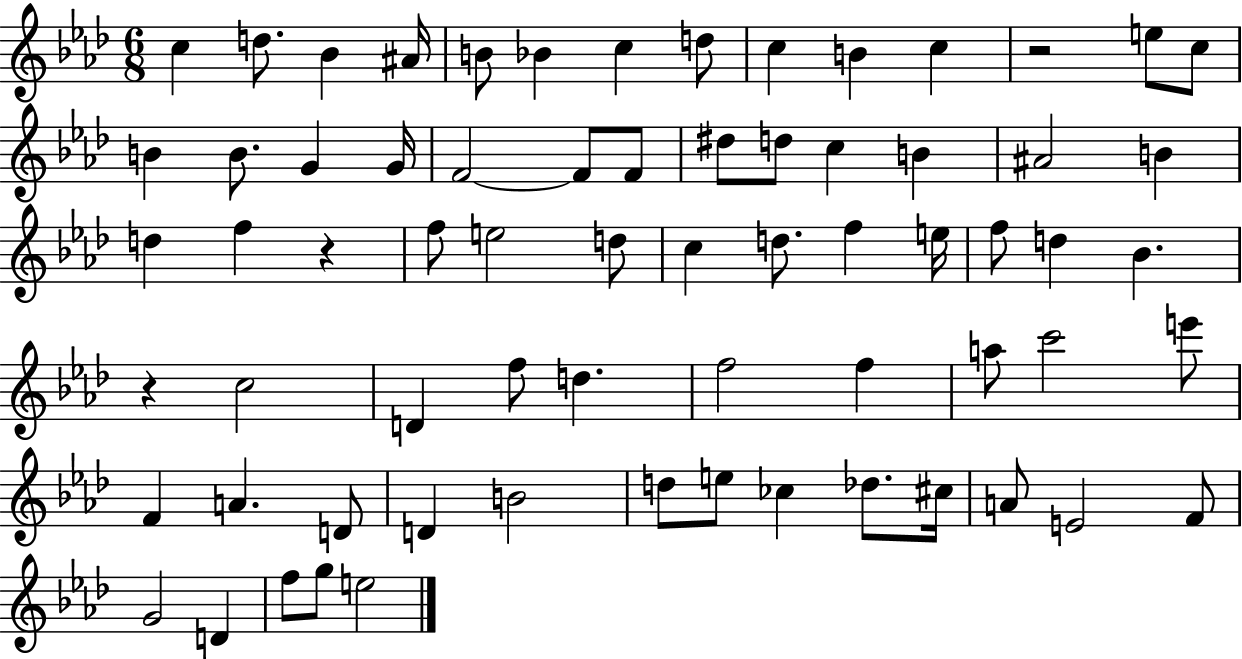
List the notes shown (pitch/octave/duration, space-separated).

C5/q D5/e. Bb4/q A#4/s B4/e Bb4/q C5/q D5/e C5/q B4/q C5/q R/h E5/e C5/e B4/q B4/e. G4/q G4/s F4/h F4/e F4/e D#5/e D5/e C5/q B4/q A#4/h B4/q D5/q F5/q R/q F5/e E5/h D5/e C5/q D5/e. F5/q E5/s F5/e D5/q Bb4/q. R/q C5/h D4/q F5/e D5/q. F5/h F5/q A5/e C6/h E6/e F4/q A4/q. D4/e D4/q B4/h D5/e E5/e Cb5/q Db5/e. C#5/s A4/e E4/h F4/e G4/h D4/q F5/e G5/e E5/h